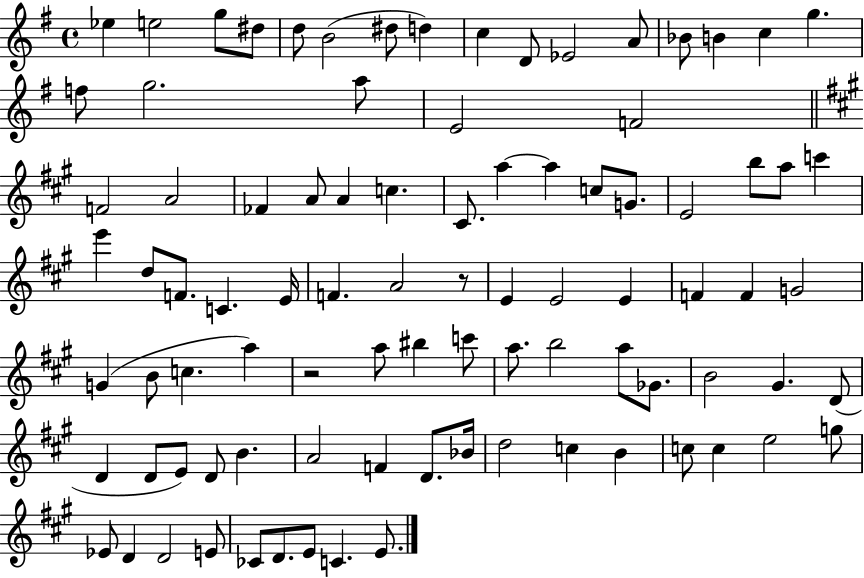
Eb5/q E5/h G5/e D#5/e D5/e B4/h D#5/e D5/q C5/q D4/e Eb4/h A4/e Bb4/e B4/q C5/q G5/q. F5/e G5/h. A5/e E4/h F4/h F4/h A4/h Fb4/q A4/e A4/q C5/q. C#4/e. A5/q A5/q C5/e G4/e. E4/h B5/e A5/e C6/q E6/q D5/e F4/e. C4/q. E4/s F4/q. A4/h R/e E4/q E4/h E4/q F4/q F4/q G4/h G4/q B4/e C5/q. A5/q R/h A5/e B#5/q C6/e A5/e. B5/h A5/e Gb4/e. B4/h G#4/q. D4/e D4/q D4/e E4/e D4/e B4/q. A4/h F4/q D4/e. Bb4/s D5/h C5/q B4/q C5/e C5/q E5/h G5/e Eb4/e D4/q D4/h E4/e Cb4/e D4/e. E4/e C4/q. E4/e.